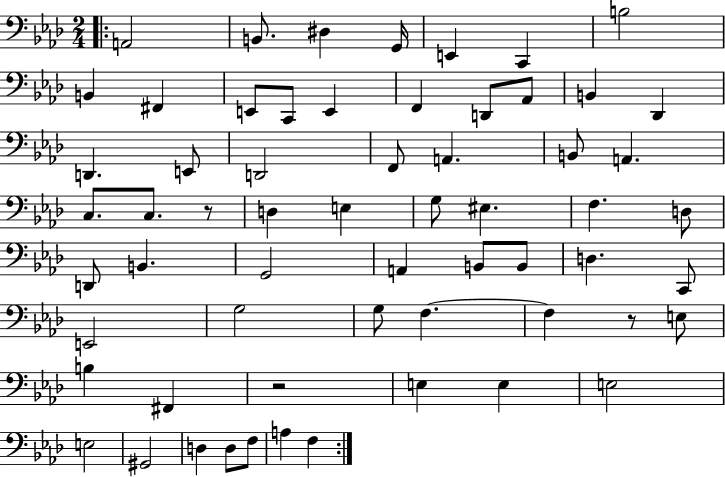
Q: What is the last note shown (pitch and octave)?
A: F3